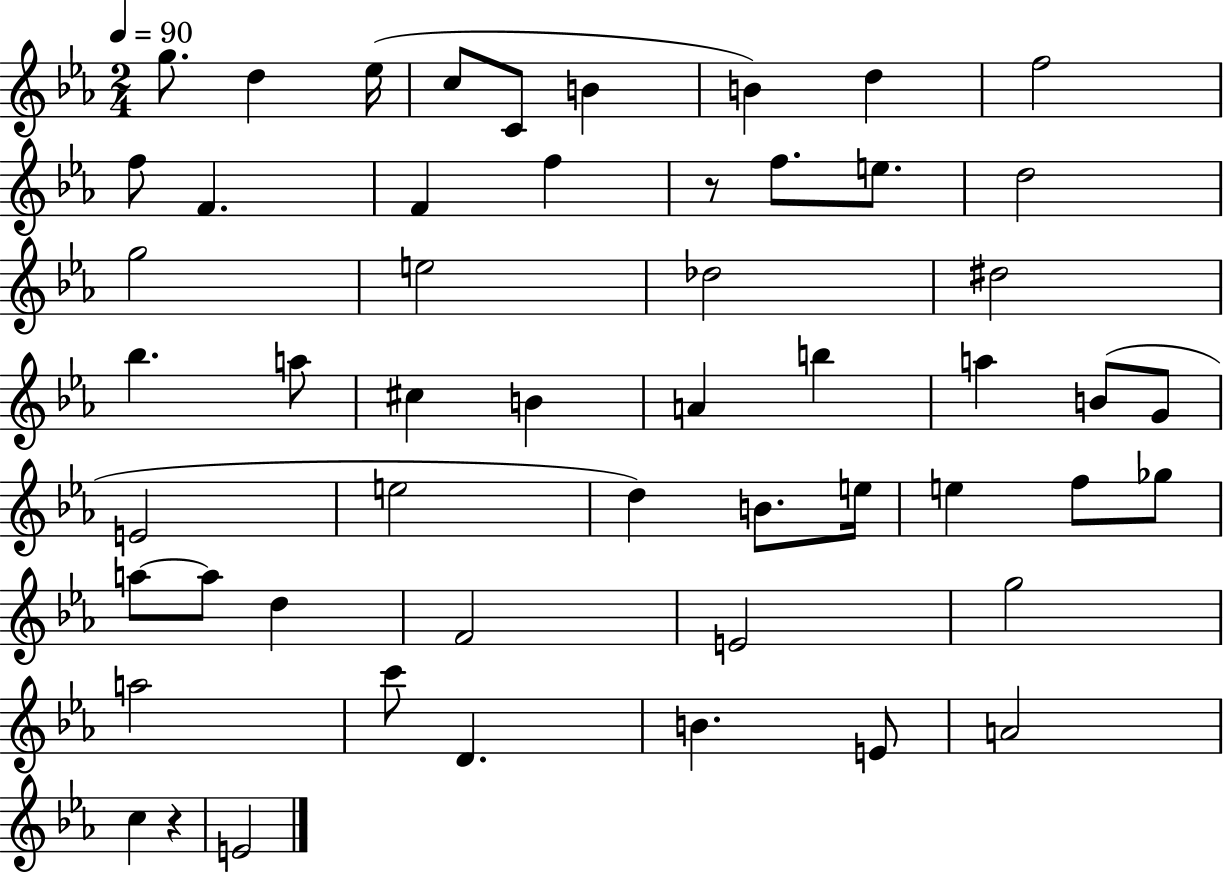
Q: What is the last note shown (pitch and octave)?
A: E4